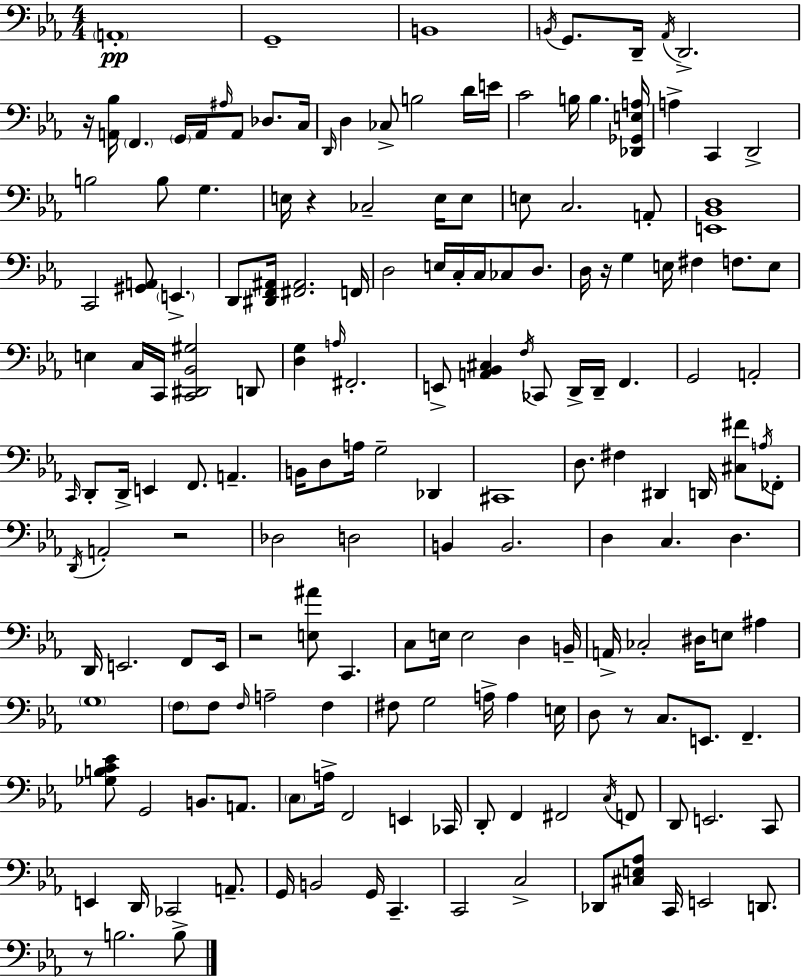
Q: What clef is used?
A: bass